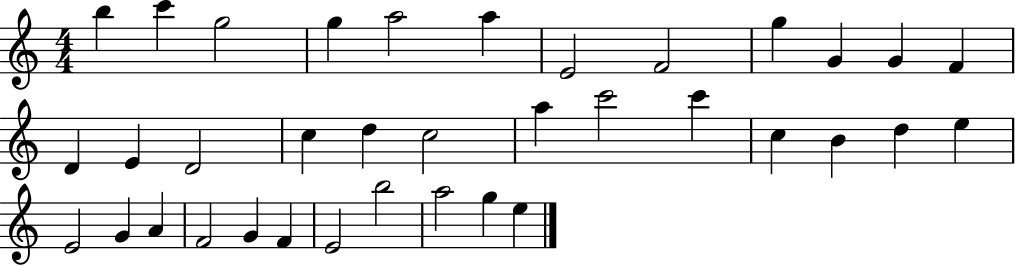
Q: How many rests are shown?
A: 0